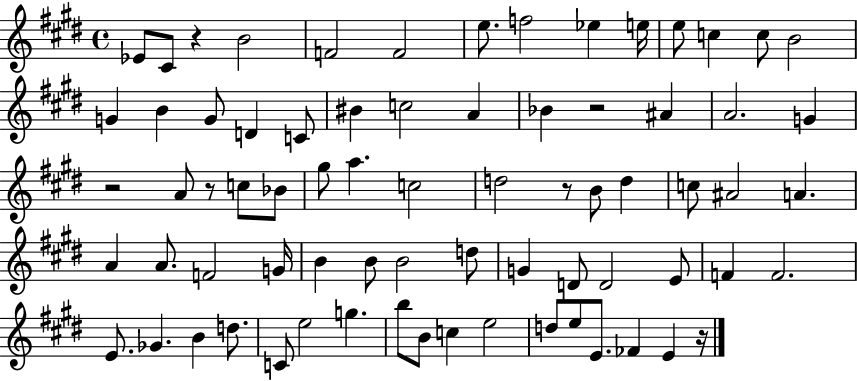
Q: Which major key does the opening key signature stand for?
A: E major